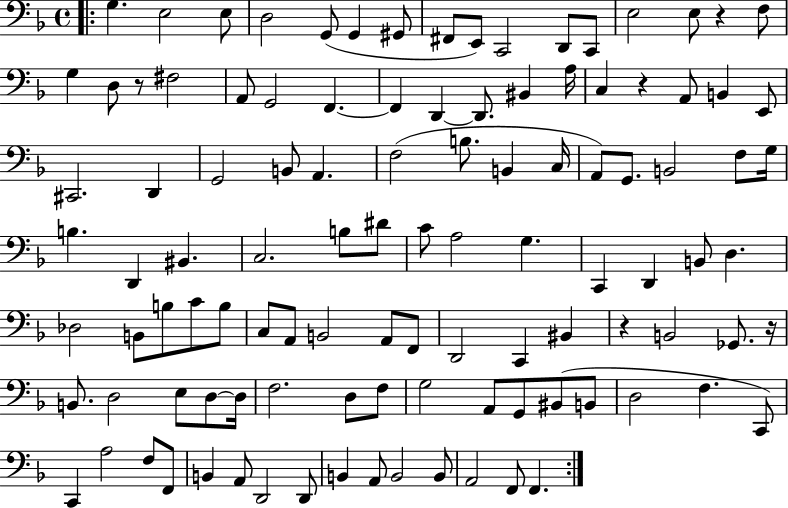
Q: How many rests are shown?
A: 5